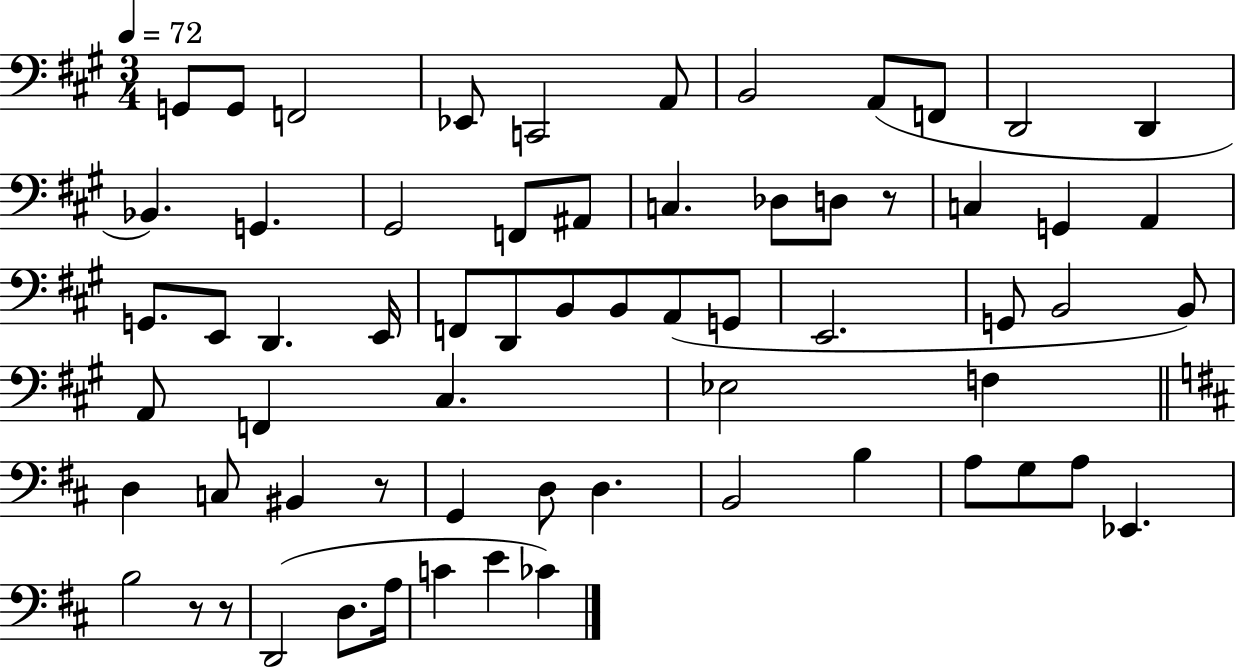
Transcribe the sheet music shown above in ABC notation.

X:1
T:
M:3/4
L:1/8
Q:1/4=72
K:A clef=bass
=G,, =G,, =F,,4 | _E,, =C,,4 A,, | B,,4 (A,, =F,, | D,,4 D,,2 |
_B,,3) =G,,3 | G,,4 =F,, ^A,, | =C,3 _D, =D, z | =C,2 =G,,2 A,,2 |
=G,,3/2 E,, D,,3 E,,/2 | =F,, D,, B,, B,, (A,, =G,, | E,,6 | =G,, B,,4 B,,) |
A,, =F,,2 C,3 | _E,4 =F,2 ||
K:D clef=bass
D,2 =C, ^B,,2 z | G,,2 D, D,3 | B,,4 B,2 | A, G, A, _E,,3 |
B,4 z z | (D,,4 D,3/2 A,/2 | =C2 E2 _C2) |]